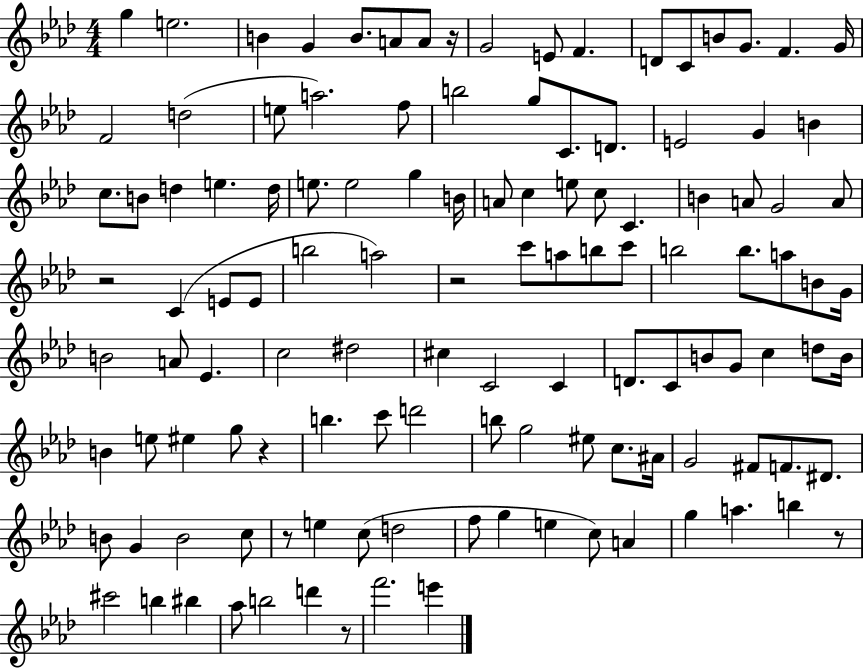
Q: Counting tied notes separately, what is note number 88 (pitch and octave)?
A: G4